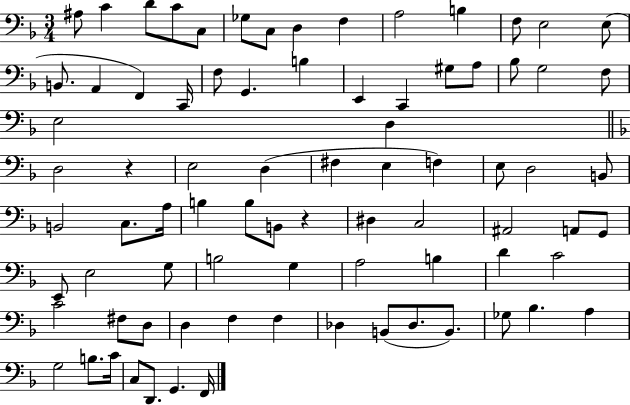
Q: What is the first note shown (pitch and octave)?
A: A#3